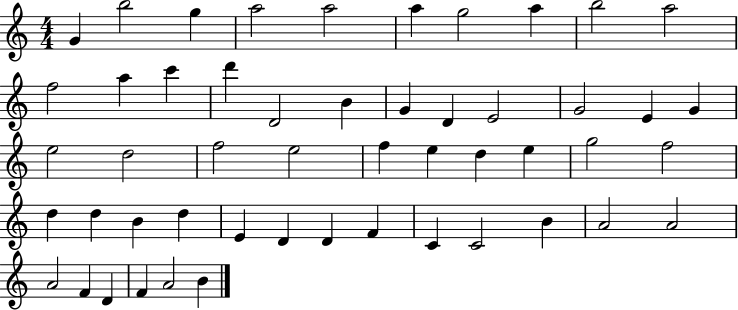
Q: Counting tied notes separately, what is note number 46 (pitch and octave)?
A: A4